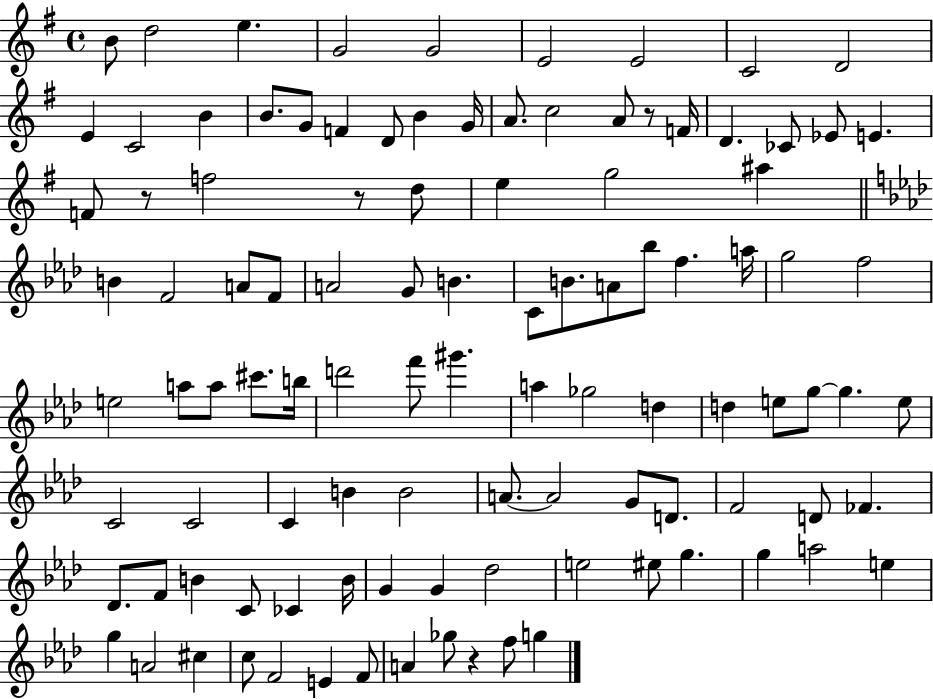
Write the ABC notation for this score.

X:1
T:
M:C
L:1/8
K:G
B d4 e3 | G4 G4 | E4 E4 | C4 D4 |
E2 C4 B2 | B3/2 G =F2 D B2 G/2 | A3/2 c4 A z =F/2 | D3 _C _E =E3 |
=F z =f4 z d | e2 g4 ^a2 ||
K:Ab
=B2 F4 =A F | =A4 G =B3 | C =B3/2 =A _b f3 =a/2 | g4 f4 |
=e4 =a =a ^c'3/2 =b/2 | =d'4 f' ^g'3 | =a2 _g4 =d2 | =d2 =e g- g3 =e |
C4 C4 | C2 =B2 =B4 | =A3/2- =A4 G =D3/2 | F4 =D _F3 |
D3/2 F =B2 C _C2 =B/2 | G2 G2 d4 | =e4 ^e g3 | g2 =a4 =e2 |
g2 =A4 ^c2 | c F4 =E2 F | =A2 _g z2 f =g2 |]